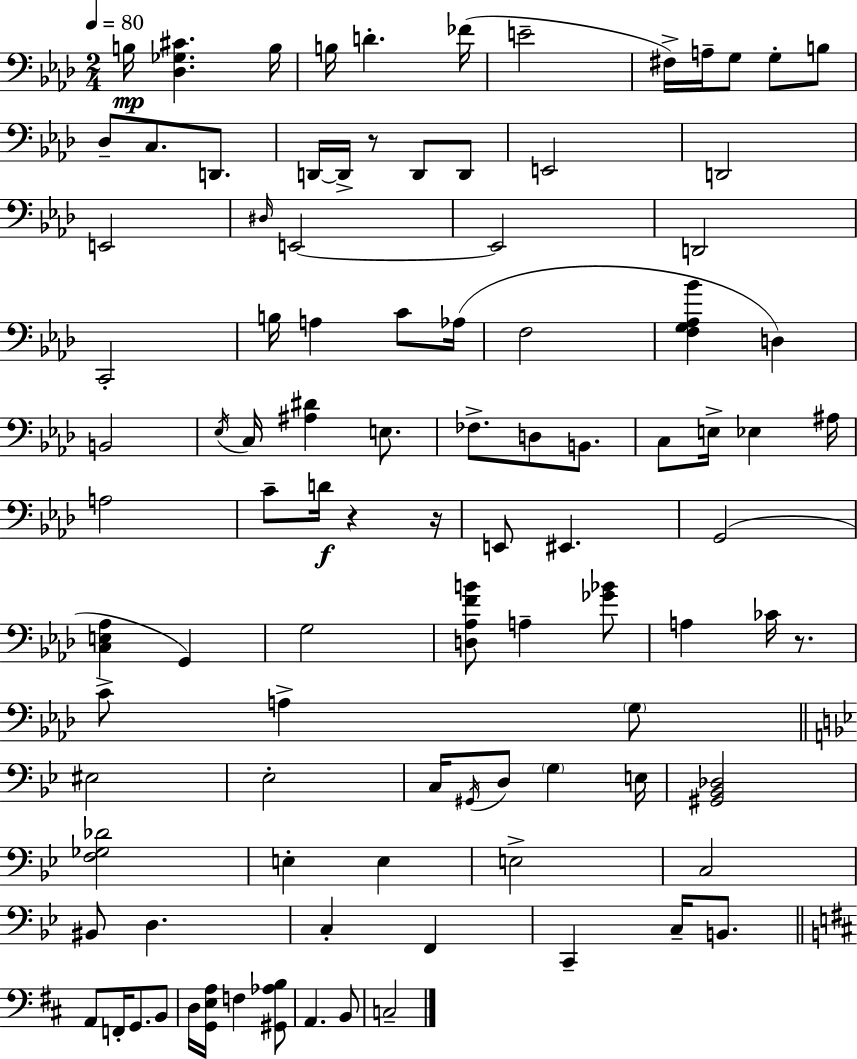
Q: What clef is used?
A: bass